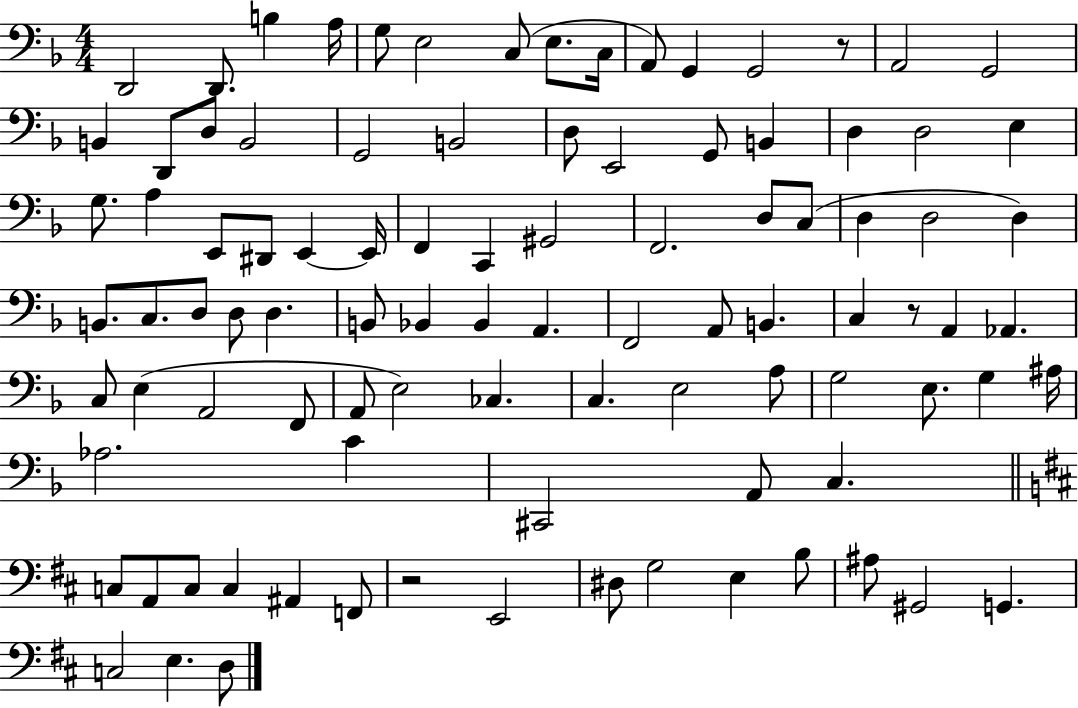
X:1
T:
M:4/4
L:1/8
K:F clef=bass
D,,4 D,,3/2 =B,2 A,/2 | G, E,4 (C, E,3/2 C,/2 | A,,) G,,2 G,,4 z | A,,4 G,,4 |
=B,,2 D,, D, =B,,4 | G,,4 =B,,4 | D, E,,4 G,, =B,,2 | D,2 D,4 E,2 |
G,3/2 A,2 E,, ^D,, E,,2- E,,/2 | F,,2 C,,2 ^G,,4 | F,,6 D, (C, | D,2 D,4 D,2) |
=B,,3/2 C,3/2 D, D, D,3 | =B,, _B,,2 _B,,2 A,,3 | F,,4 A,, =B,,3 | C,2 z A,,2 _A,,3 |
C, (E,2 A,,4 F,, | A,, E,4) _C,3 | C,3 E,4 A, | G,4 E,3/2 G,2 ^A,/2 |
_A,6 C2 | ^C,,4 A,, =C,3 ||
K:D clef=bass
=C, A,, =C, =C,2 ^A,,2 =F,, | z4 E,,4 | ^D, G,4 E,2 B, | ^A, ^G,,4 =G,,3 |
=C,4 E,3 D, |]